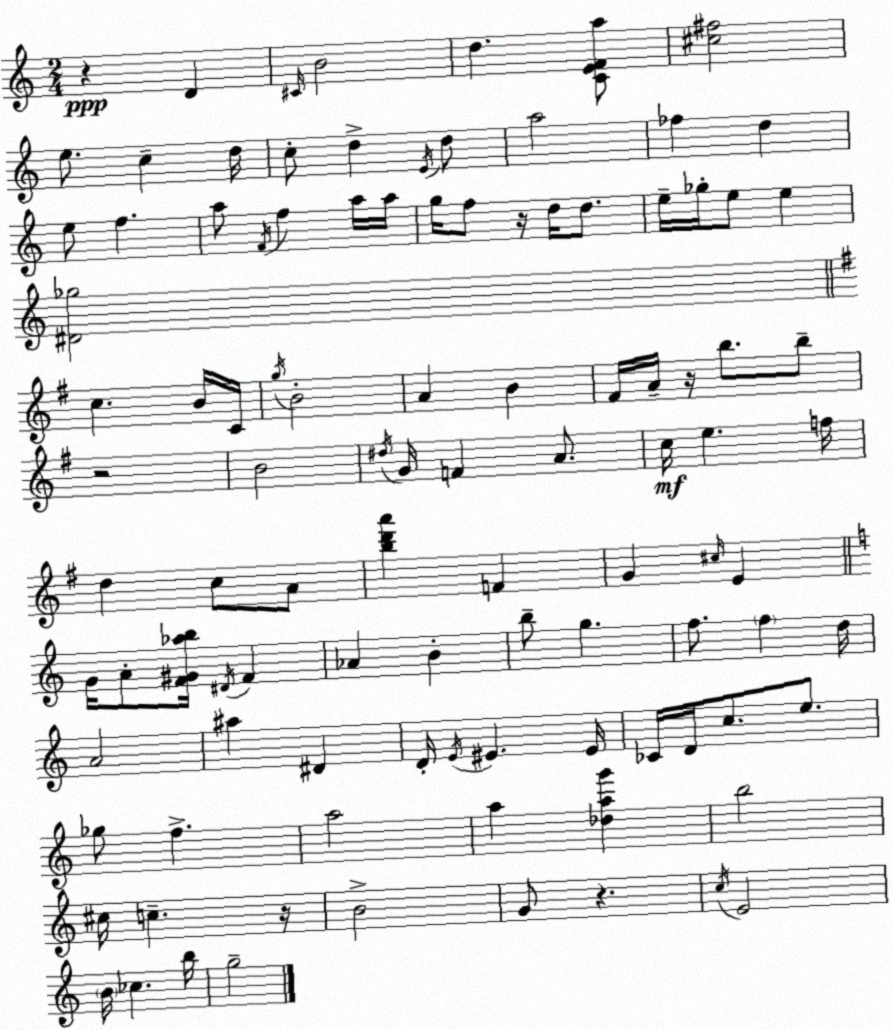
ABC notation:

X:1
T:
M:2/4
L:1/8
K:C
!ppp!z2 D2 | {^C/2} B4 | d3 [CEFa] | [^c^f]4 |
e3/2 !tenuto!c2 d/2 | .c !accent!d2 {/E/2} d | a4 | _f2 d2 |
e f3 | a {/F/2} f2 a/2 a/2 | g/2 f z/2 d/2 d3/2 | !tenuto!e/2 ._g/2 e e2 |
[^D_g]4 ||
K:G
c3 B/2 C/2 | {/g/2} .B4 | A2 B2 | F/2 !tenuto!A/2 z/2 b3/2 !tenuto!b |
z4 | B4 | {/^d/2} G/2 =F2 A3/2 | !mf!c/2 e3 =f/2 |
d2 c A | [bd'a']2 =F2 | G2 {^c/2} E2 ||
K:C
G/2 .A [F^G_ab]/2 {/^D/2} F2 | _A2 .B2 | !tenuto!b g3 | f3/2 f2 d/2 |
A4 | ^a2 ^D2 | .D/2 {/E/2} ^E3 ^E/2 | _C/2 D/2 =c3/2 e3/2 |
_g !accent!f3 | a4 | a2 [_dag']2 | b4 |
^c/2 !tenuto!=c3 z/2 | !accent!B4 | G z3 | {/c/2} E4 |
B/2 _c3 b/2 | !tenuto!g4 |]